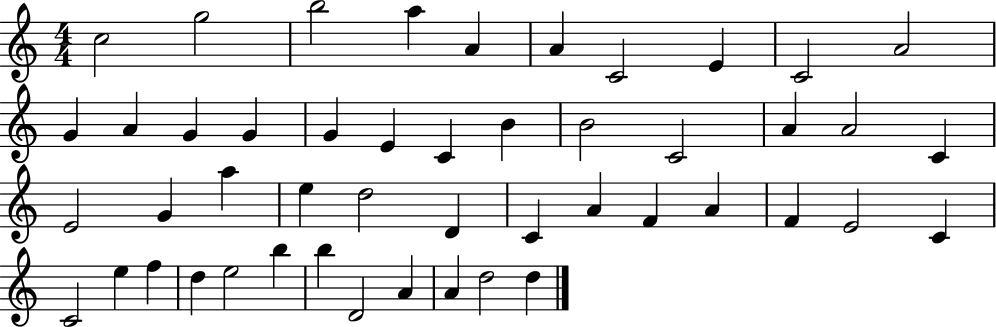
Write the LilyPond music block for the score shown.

{
  \clef treble
  \numericTimeSignature
  \time 4/4
  \key c \major
  c''2 g''2 | b''2 a''4 a'4 | a'4 c'2 e'4 | c'2 a'2 | \break g'4 a'4 g'4 g'4 | g'4 e'4 c'4 b'4 | b'2 c'2 | a'4 a'2 c'4 | \break e'2 g'4 a''4 | e''4 d''2 d'4 | c'4 a'4 f'4 a'4 | f'4 e'2 c'4 | \break c'2 e''4 f''4 | d''4 e''2 b''4 | b''4 d'2 a'4 | a'4 d''2 d''4 | \break \bar "|."
}